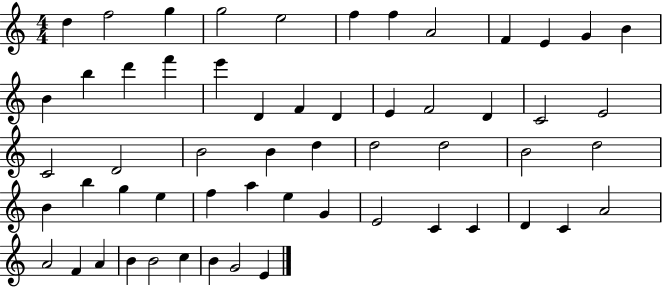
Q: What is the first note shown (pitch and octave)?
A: D5